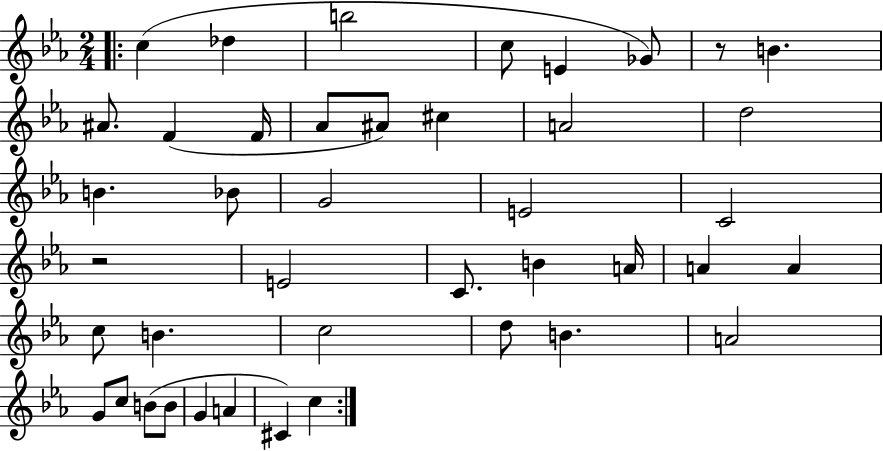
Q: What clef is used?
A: treble